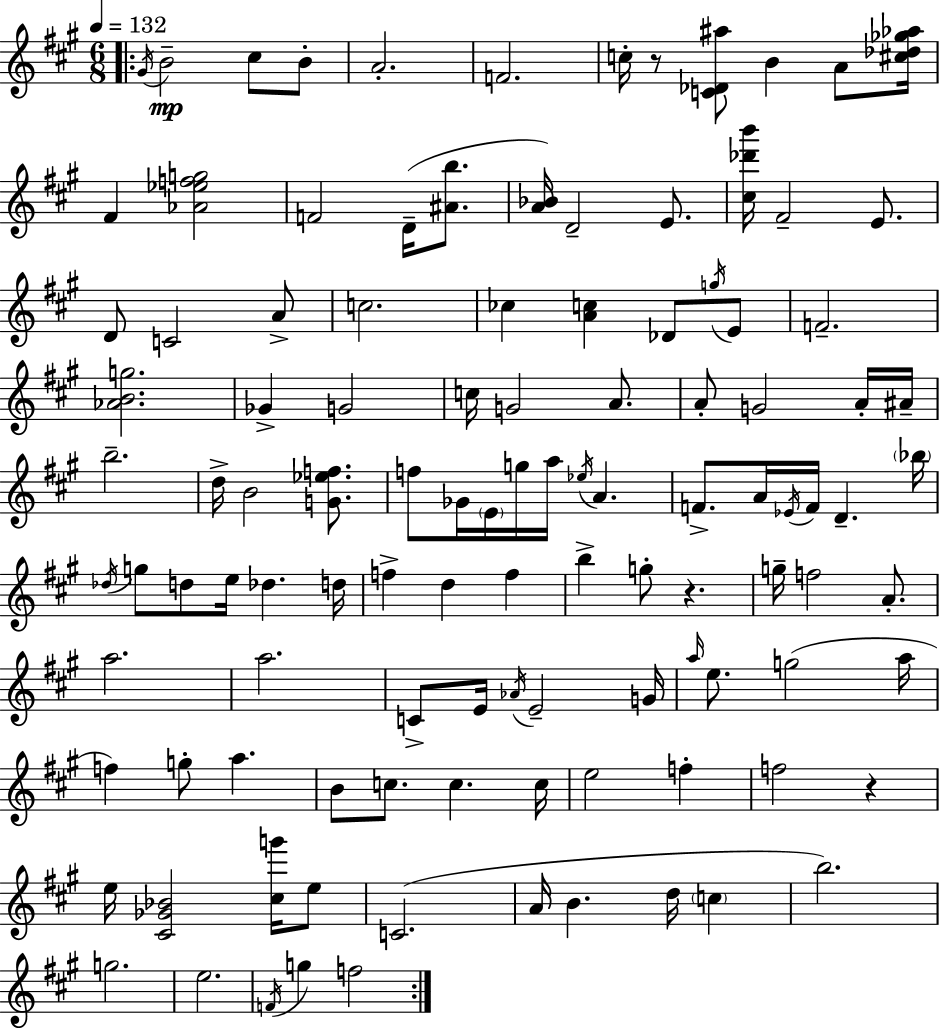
{G#4/s} B4/h C#5/e B4/e A4/h. F4/h. C5/s R/e [C4,Db4,A#5]/e B4/q A4/e [C#5,Db5,Gb5,Ab5]/s F#4/q [Ab4,Eb5,F5,G5]/h F4/h D4/s [A#4,B5]/e. [A4,Bb4]/s D4/h E4/e. [C#5,Db6,B6]/s F#4/h E4/e. D4/e C4/h A4/e C5/h. Cb5/q [A4,C5]/q Db4/e {G5/s} E4/e F4/h. [Ab4,B4,G5]/h. Gb4/q G4/h C5/s G4/h A4/e. A4/e G4/h A4/s A#4/s B5/h. D5/s B4/h [G4,Eb5,F5]/e. F5/e Gb4/s E4/s G5/s A5/s {Eb5/s} A4/q. F4/e. A4/s {Eb4/s} F4/s D4/q. Bb5/s {Db5/s} G5/e D5/e E5/s Db5/q. D5/s F5/q D5/q F5/q B5/q G5/e R/q. G5/s F5/h A4/e. A5/h. A5/h. C4/e E4/s {Ab4/s} E4/h G4/s {A5/s} E5/e. G5/h A5/s F5/q G5/e A5/q. B4/e C5/e. C5/q. C5/s E5/h F5/q F5/h R/q E5/s [C#4,Gb4,Bb4]/h [C#5,G6]/s E5/e C4/h. A4/s B4/q. D5/s C5/q B5/h. G5/h. E5/h. {F4/s} G5/q F5/h